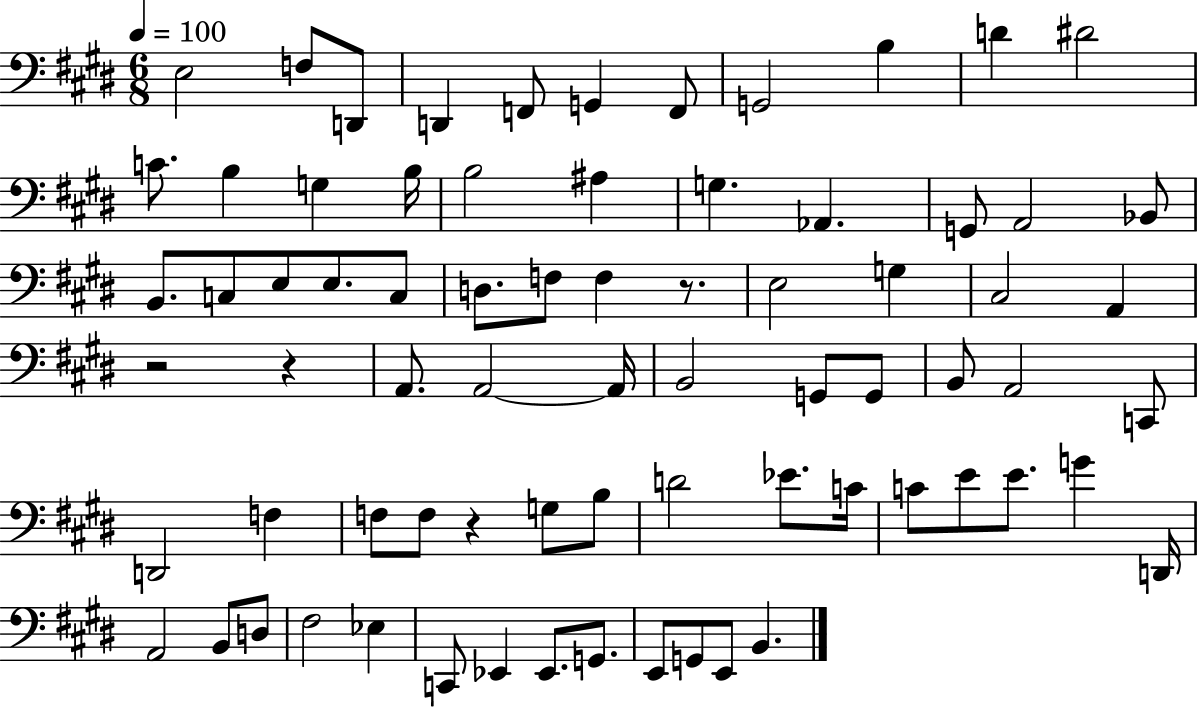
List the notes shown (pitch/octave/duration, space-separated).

E3/h F3/e D2/e D2/q F2/e G2/q F2/e G2/h B3/q D4/q D#4/h C4/e. B3/q G3/q B3/s B3/h A#3/q G3/q. Ab2/q. G2/e A2/h Bb2/e B2/e. C3/e E3/e E3/e. C3/e D3/e. F3/e F3/q R/e. E3/h G3/q C#3/h A2/q R/h R/q A2/e. A2/h A2/s B2/h G2/e G2/e B2/e A2/h C2/e D2/h F3/q F3/e F3/e R/q G3/e B3/e D4/h Eb4/e. C4/s C4/e E4/e E4/e. G4/q D2/s A2/h B2/e D3/e F#3/h Eb3/q C2/e Eb2/q Eb2/e. G2/e. E2/e G2/e E2/e B2/q.